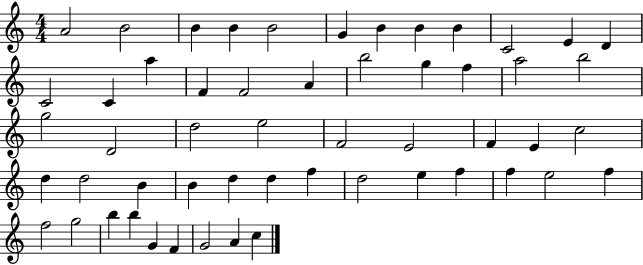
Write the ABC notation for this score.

X:1
T:
M:4/4
L:1/8
K:C
A4 B4 | B2 B2 B4 | G2 B2 B2 B2 | C4 E2 D2 |
C4 C2 a2 | F2 F4 A2 | b4 g2 f2 | a4 b4 |
g4 D4 | d4 e4 | F4 E4 | F2 E2 c4 |
d2 d4 B2 | B2 d2 d2 f2 | d4 e2 f2 | f2 e4 f2 |
f4 g4 | b2 b2 G2 F2 | G4 A2 c2 |]